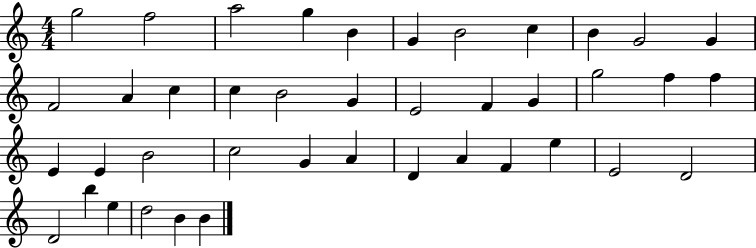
X:1
T:
M:4/4
L:1/8
K:C
g4 f4 | a4 g2 B2 | G2 B4 c2 | B2 G4 G2 |
F4 A2 c2 | c2 B4 G2 | E4 F2 G2 | g4 f2 f2 |
E2 E2 B4 | c4 G2 A2 | D2 A2 F2 e2 | E4 D4 |
D4 b2 e2 | d4 B2 B2 |]